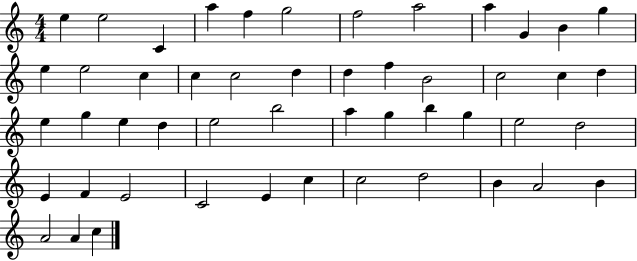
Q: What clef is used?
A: treble